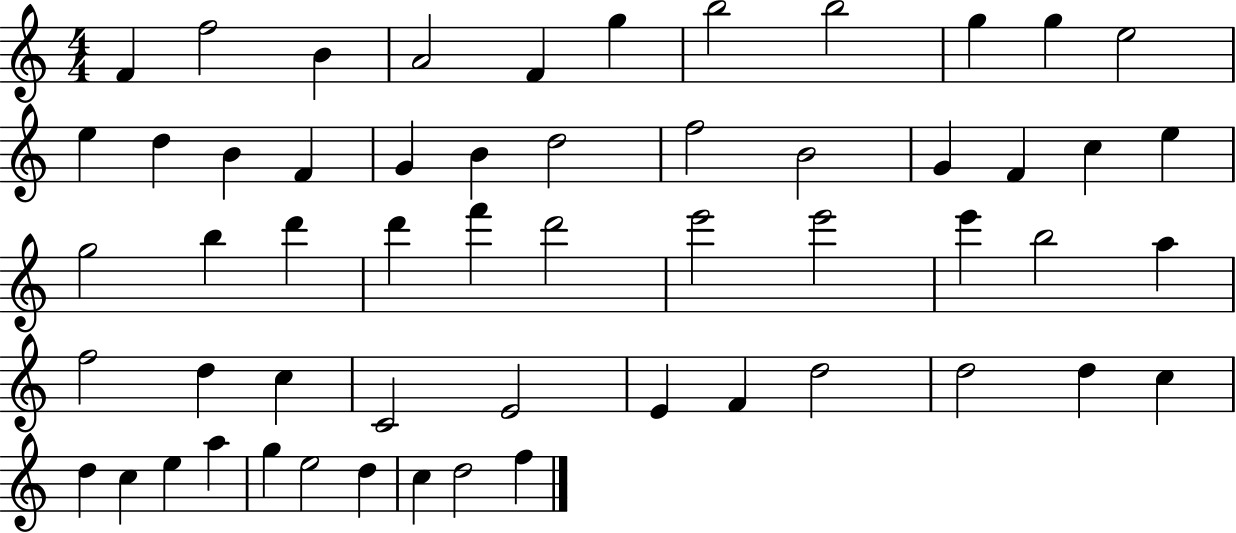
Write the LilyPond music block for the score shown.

{
  \clef treble
  \numericTimeSignature
  \time 4/4
  \key c \major
  f'4 f''2 b'4 | a'2 f'4 g''4 | b''2 b''2 | g''4 g''4 e''2 | \break e''4 d''4 b'4 f'4 | g'4 b'4 d''2 | f''2 b'2 | g'4 f'4 c''4 e''4 | \break g''2 b''4 d'''4 | d'''4 f'''4 d'''2 | e'''2 e'''2 | e'''4 b''2 a''4 | \break f''2 d''4 c''4 | c'2 e'2 | e'4 f'4 d''2 | d''2 d''4 c''4 | \break d''4 c''4 e''4 a''4 | g''4 e''2 d''4 | c''4 d''2 f''4 | \bar "|."
}